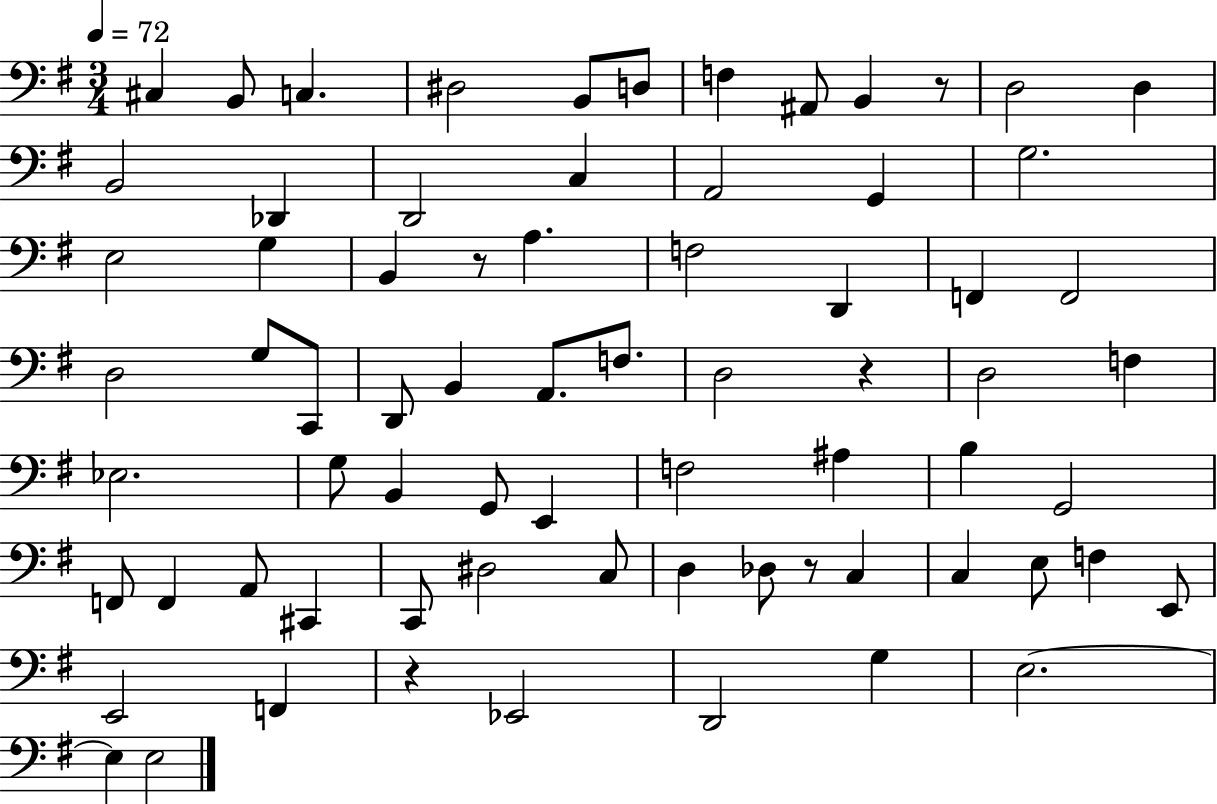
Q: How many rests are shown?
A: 5